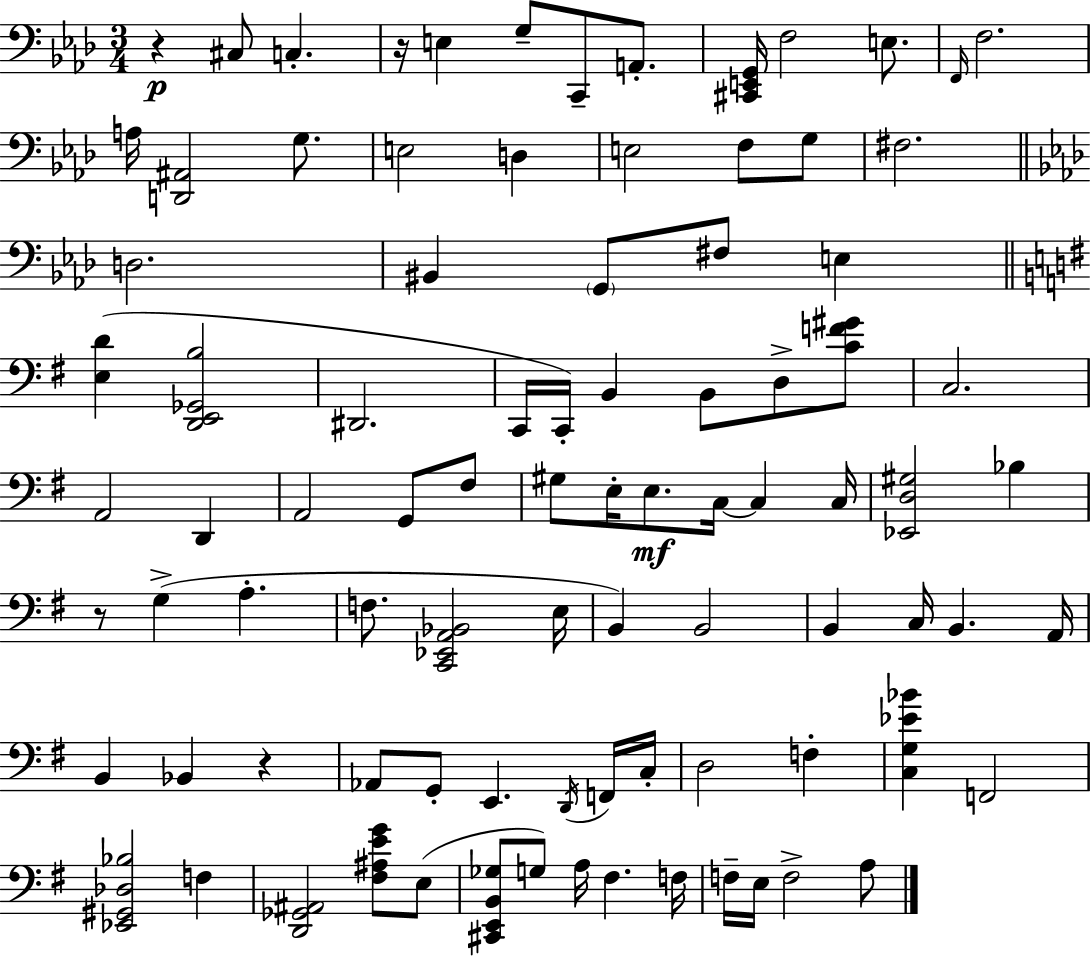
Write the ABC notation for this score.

X:1
T:
M:3/4
L:1/8
K:Fm clef=bass
!p!z2 ^C, .=C,3 | z/2 =E,2 !tenuto!G, !tenuto!C,, .=A,,3/2 | [^C,,=E,,G,,]/2 F,4 =E,3/2 | {F,,/2} F,6 |
=A,/2 [=D,,^A,,]4 G,3/2 | =E,4 =D,2 | =E,4 F, G, | ^F,6 ||
K:Ab clef=bass
=D,6 | ^B,,2 G,, ^F, =E,2 ||
K:Em clef=bass
([E,D]2 [D,,E,,_G,,B,]4 | ^D,,6 | C,,/2 .C,,/2) B,,2 B,, !accent!D, [C=F^G] | C,6 |
A,,4 D,,2 | A,,4 G,, F, | ^G, .E,/2 !mf!E,3/2 C,/2- C,2 C,/2 | [_E,,D,^G,]4 _B,2 |
z (!accent!G,2 .A,3 | =F,3/2 [C,,_E,,A,,_B,,]4 =E,/2 | B,,2) B,,4 | B,,2 C,/2 B,,3 A,,/2 |
B,,2 _B,,2 z2 | _A,, .G,, E,,3 {/D,,/2} =F,,/2 .C,/2 | D,4 .=F,2 | [C,G,_E_B]2 =F,,4 |
[_E,,^G,,_D,_B,]4 =F,2 | [D,,_G,,^A,,]4 [F,^A,E=G] (E, | [^C,,E,,B,,_G,] =G,) A,/2 F,3 =F,/2 | !tenuto!=F,/2 E,/2 !accent!=F,4 A, |]